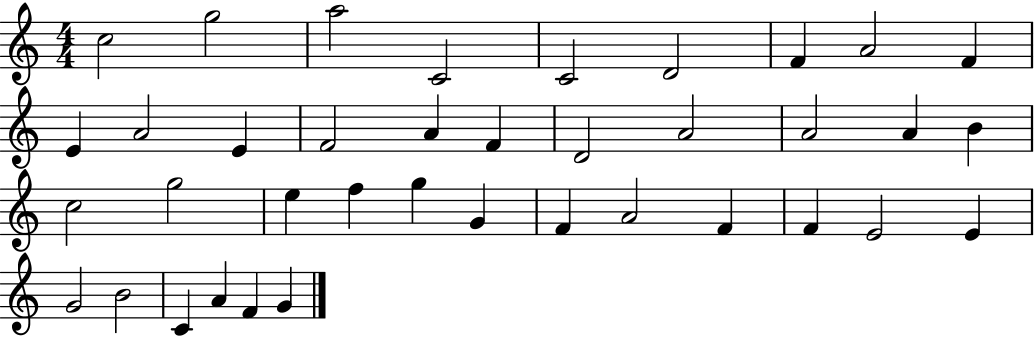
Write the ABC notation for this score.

X:1
T:
M:4/4
L:1/8
K:C
c4 g4 | a4 C4 | C4 D4 | F2 A4 F2 |
E2 A4 E2 | F4 A2 F2 | D4 A4 | A4 A2 B2 |
c4 g4 | e2 f2 g2 G2 | F2 A4 F2 | F2 E4 E2 |
G4 B4 | C2 A2 F2 G2 |]